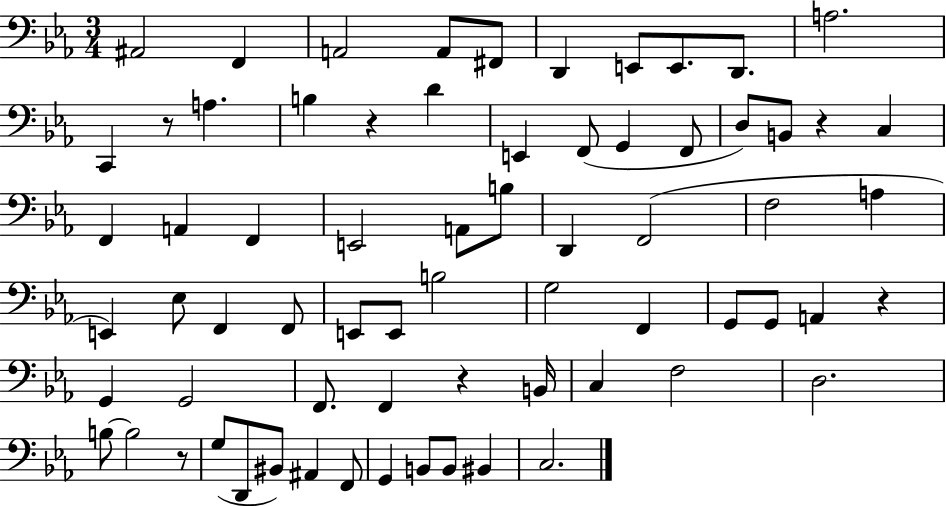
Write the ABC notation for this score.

X:1
T:
M:3/4
L:1/8
K:Eb clef=bass
^A,,4 F,,2 | =A,,4 =A,, ^F,, | D,,2 =E,, =E,,3/2 D,,3/2 | =A,6 |
C,,2 z =A,3 | =B,2 z2 D2 | =E,,2 (F,, G,,2 F,, | D,) =B,, z2 C,2 |
F,,2 =A,,2 F,,2 | =E,,4 =A,, =B, | D,,2 (F,,4 | F,4 =A,2 |
=E,,2) _E, F,,2 F,, | =E,, =E,, =B,4 | G,4 F,,2 | G,, G,, =A,,2 z2 |
G,,2 G,,4 | F,,3/2 F,,2 z2 =B,,/2 | C,2 F,4 | D,6 |
=B,- =B,4 z | (G, D,, ^B,,) ^A,,2 F,, | G,,2 =B,, =B,, ^B,,2 | C,6 |]